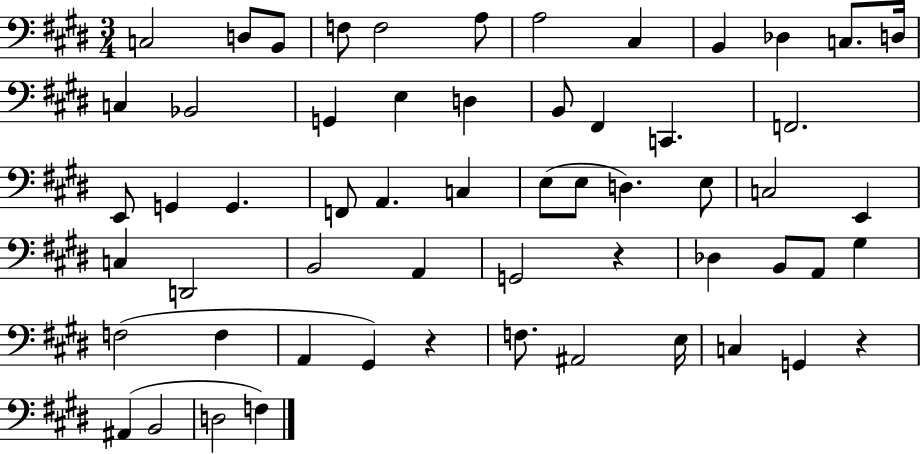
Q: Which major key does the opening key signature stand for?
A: E major